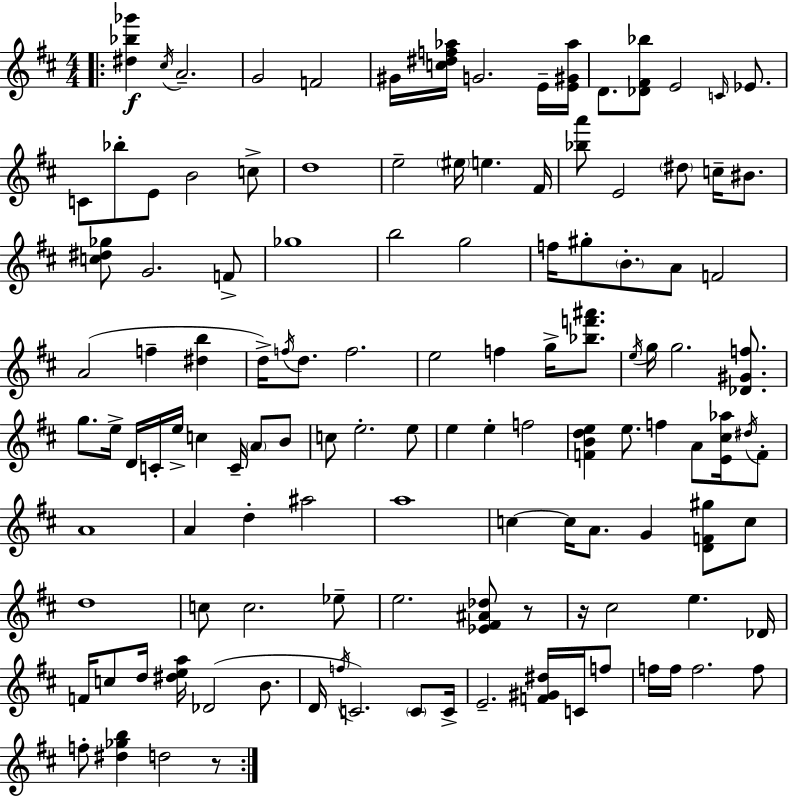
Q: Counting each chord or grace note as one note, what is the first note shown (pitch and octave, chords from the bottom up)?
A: [D#5,Bb5,Gb6]